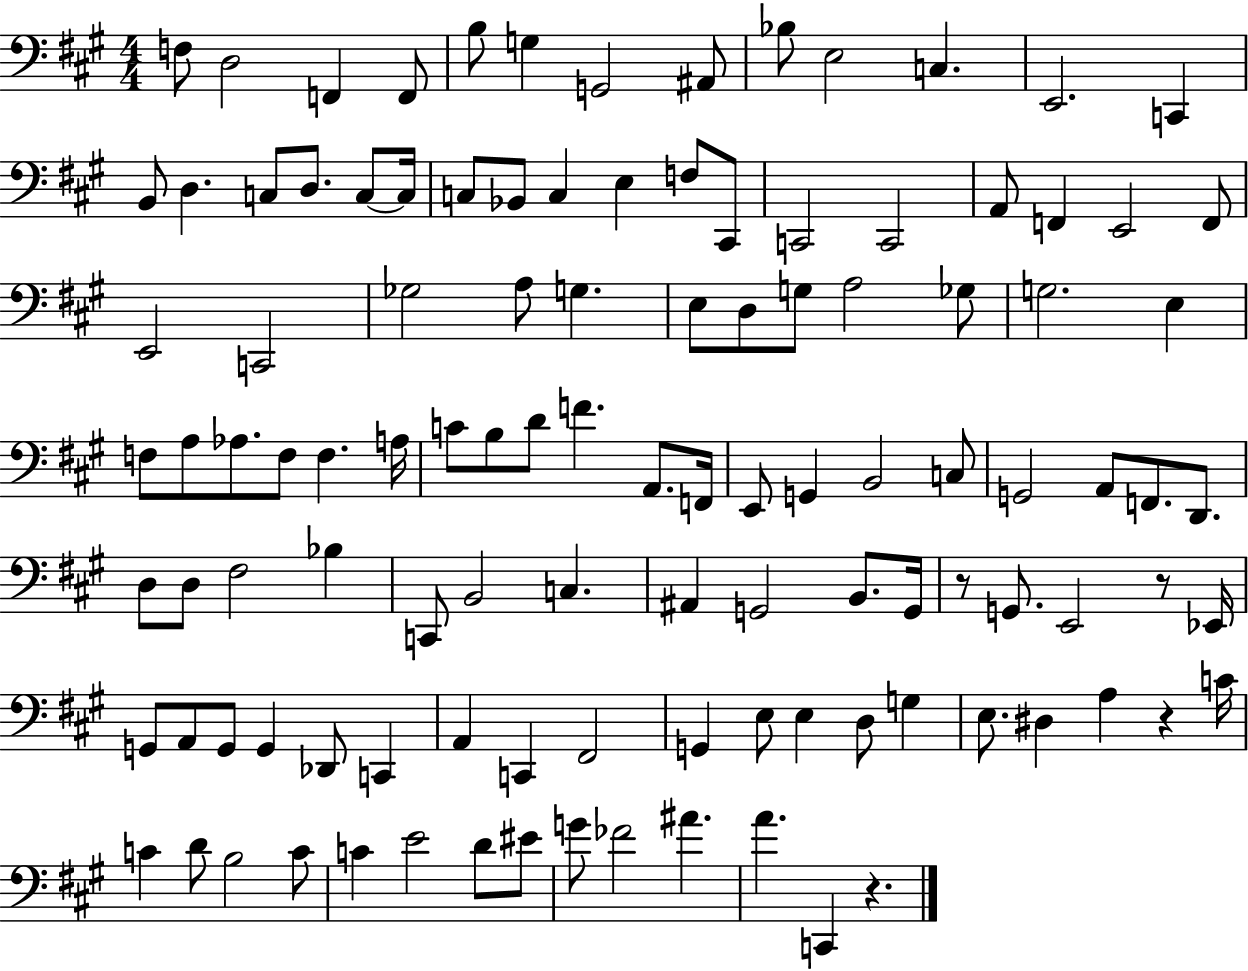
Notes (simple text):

F3/e D3/h F2/q F2/e B3/e G3/q G2/h A#2/e Bb3/e E3/h C3/q. E2/h. C2/q B2/e D3/q. C3/e D3/e. C3/e C3/s C3/e Bb2/e C3/q E3/q F3/e C#2/e C2/h C2/h A2/e F2/q E2/h F2/e E2/h C2/h Gb3/h A3/e G3/q. E3/e D3/e G3/e A3/h Gb3/e G3/h. E3/q F3/e A3/e Ab3/e. F3/e F3/q. A3/s C4/e B3/e D4/e F4/q. A2/e. F2/s E2/e G2/q B2/h C3/e G2/h A2/e F2/e. D2/e. D3/e D3/e F#3/h Bb3/q C2/e B2/h C3/q. A#2/q G2/h B2/e. G2/s R/e G2/e. E2/h R/e Eb2/s G2/e A2/e G2/e G2/q Db2/e C2/q A2/q C2/q F#2/h G2/q E3/e E3/q D3/e G3/q E3/e. D#3/q A3/q R/q C4/s C4/q D4/e B3/h C4/e C4/q E4/h D4/e E#4/e G4/e Fb4/h A#4/q. A4/q. C2/q R/q.